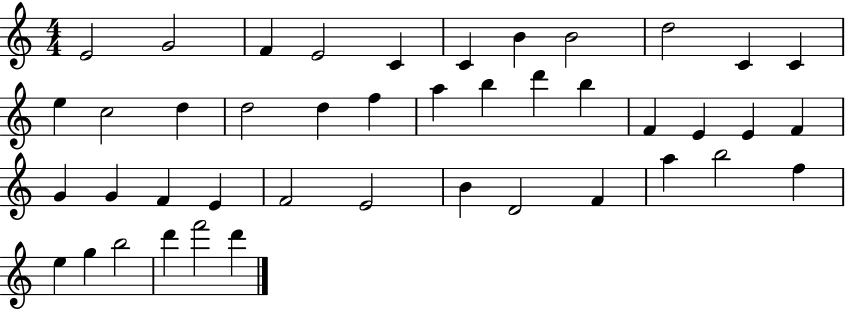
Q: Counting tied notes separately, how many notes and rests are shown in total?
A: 43